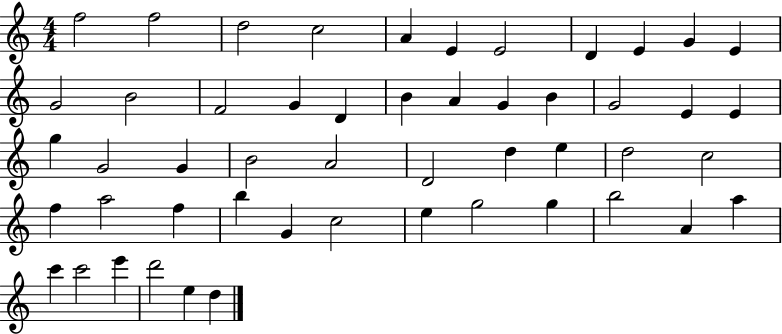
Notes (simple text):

F5/h F5/h D5/h C5/h A4/q E4/q E4/h D4/q E4/q G4/q E4/q G4/h B4/h F4/h G4/q D4/q B4/q A4/q G4/q B4/q G4/h E4/q E4/q G5/q G4/h G4/q B4/h A4/h D4/h D5/q E5/q D5/h C5/h F5/q A5/h F5/q B5/q G4/q C5/h E5/q G5/h G5/q B5/h A4/q A5/q C6/q C6/h E6/q D6/h E5/q D5/q